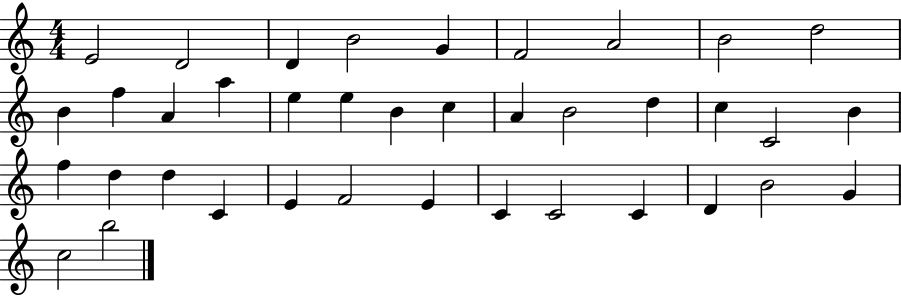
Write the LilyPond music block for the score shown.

{
  \clef treble
  \numericTimeSignature
  \time 4/4
  \key c \major
  e'2 d'2 | d'4 b'2 g'4 | f'2 a'2 | b'2 d''2 | \break b'4 f''4 a'4 a''4 | e''4 e''4 b'4 c''4 | a'4 b'2 d''4 | c''4 c'2 b'4 | \break f''4 d''4 d''4 c'4 | e'4 f'2 e'4 | c'4 c'2 c'4 | d'4 b'2 g'4 | \break c''2 b''2 | \bar "|."
}